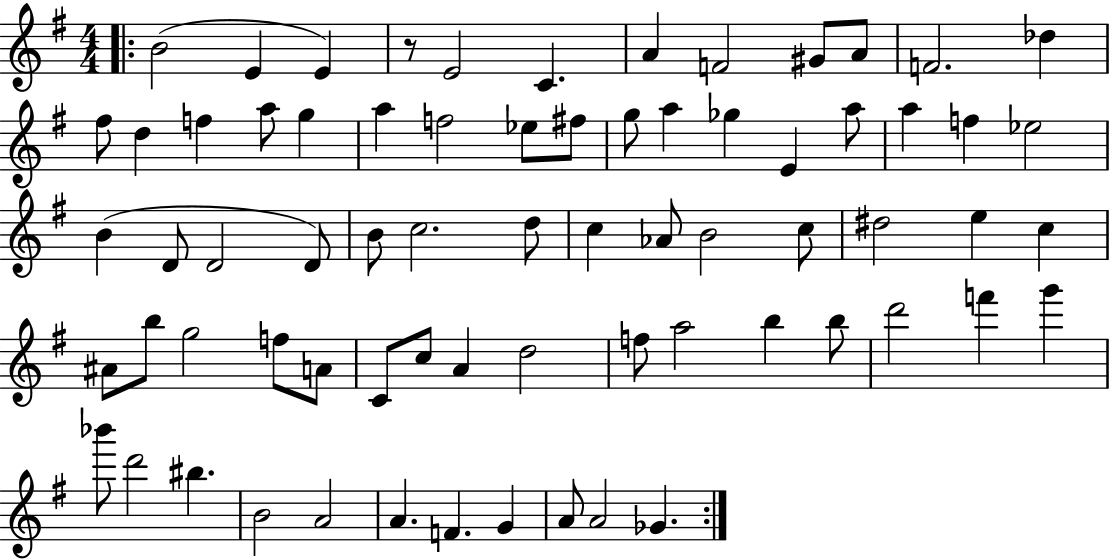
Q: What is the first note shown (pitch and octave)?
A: B4